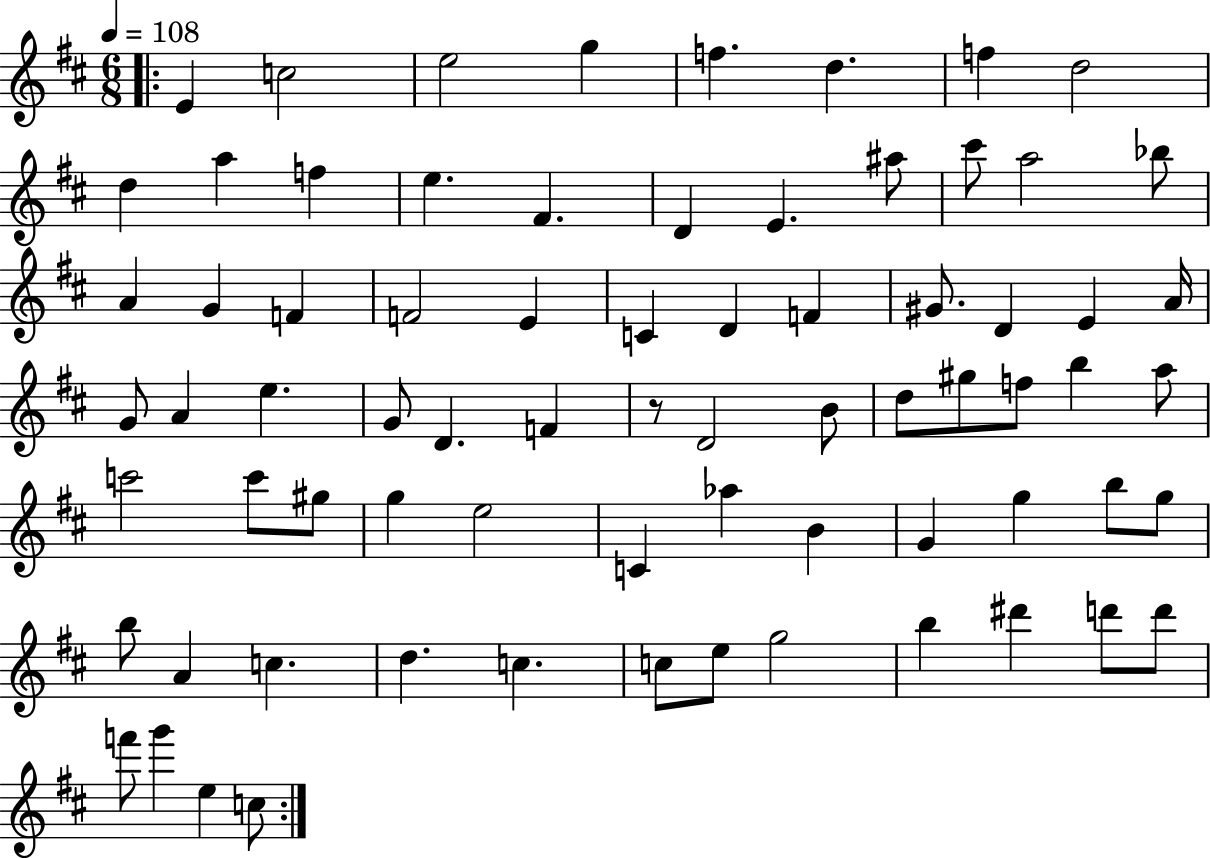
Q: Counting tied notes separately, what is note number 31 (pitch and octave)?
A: A4